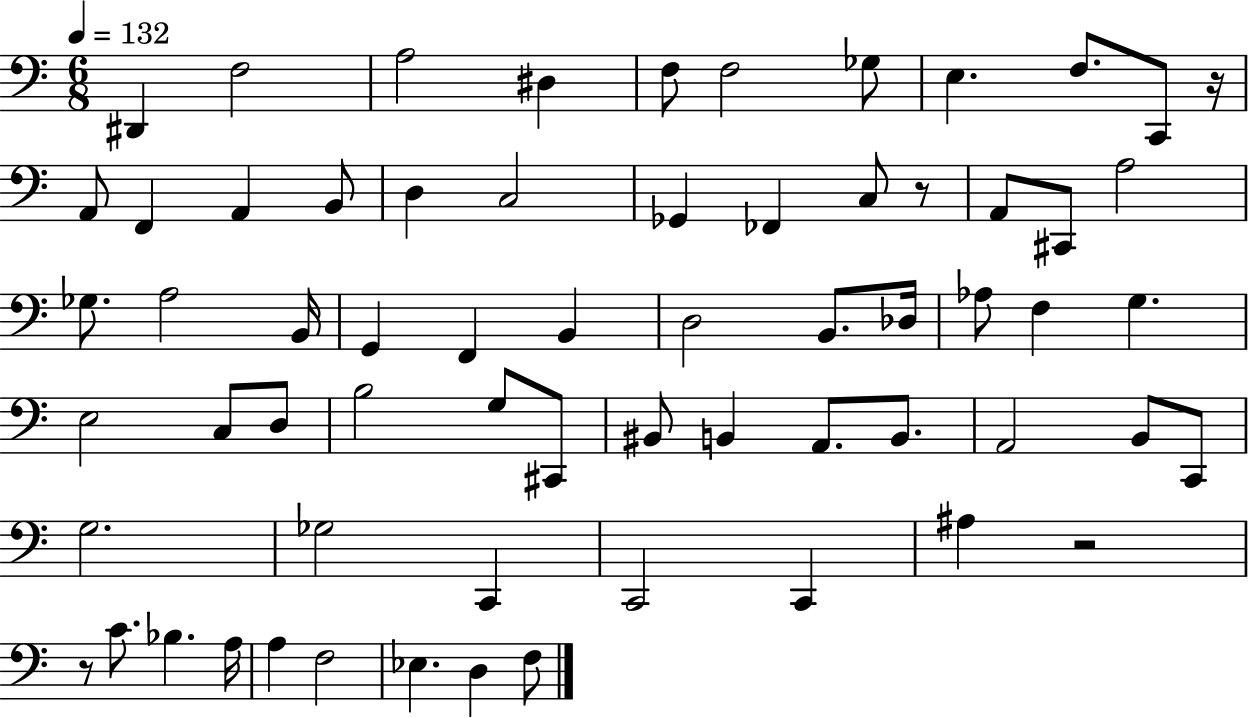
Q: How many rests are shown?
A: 4